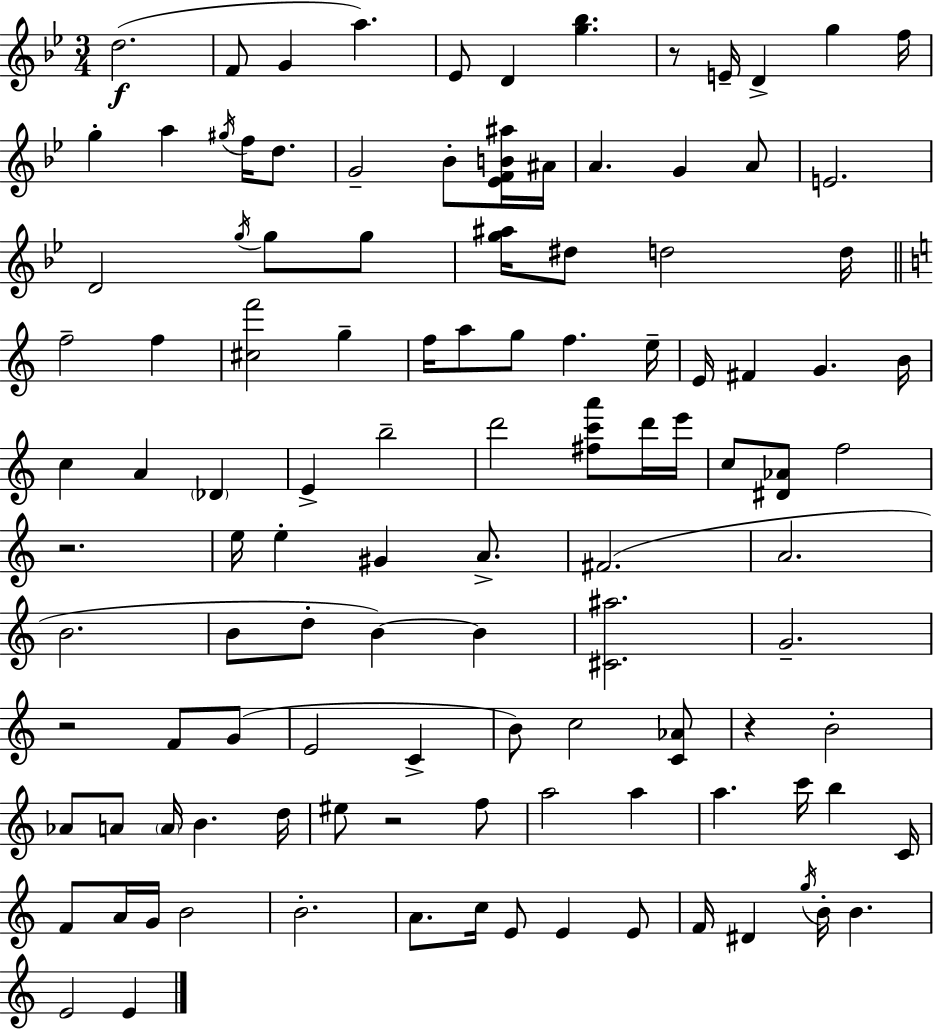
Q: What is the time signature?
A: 3/4